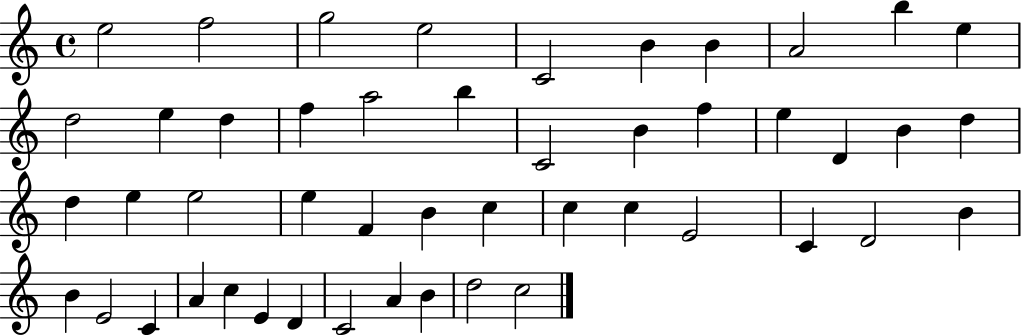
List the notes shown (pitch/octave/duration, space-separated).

E5/h F5/h G5/h E5/h C4/h B4/q B4/q A4/h B5/q E5/q D5/h E5/q D5/q F5/q A5/h B5/q C4/h B4/q F5/q E5/q D4/q B4/q D5/q D5/q E5/q E5/h E5/q F4/q B4/q C5/q C5/q C5/q E4/h C4/q D4/h B4/q B4/q E4/h C4/q A4/q C5/q E4/q D4/q C4/h A4/q B4/q D5/h C5/h